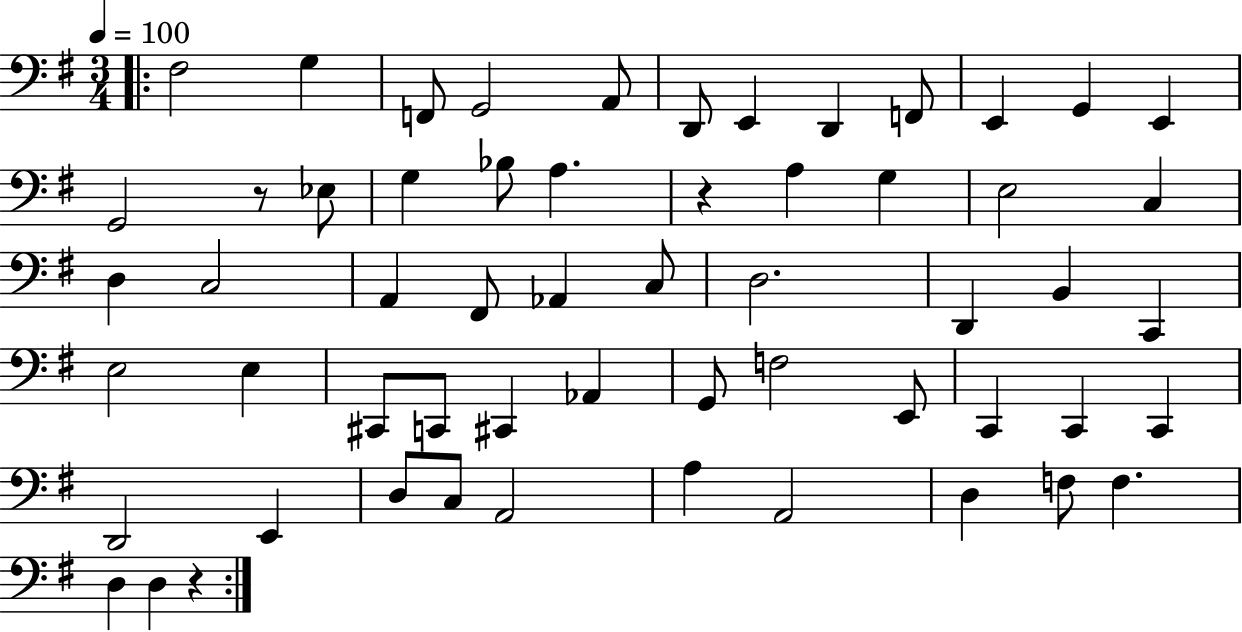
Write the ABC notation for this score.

X:1
T:
M:3/4
L:1/8
Q:1/4=100
K:G clef=bass
|: F,4 G,2 | =F,, G,,4 A,, | D,, E,,2 D,,2 =F,, | E,,2 G,,2 E,,2 |
G,,4 z _E, | G,2 _B, A,3 | z2 A,2 G,2 | E,4 C,2 |
D,2 C,4 | A,,2 F,, _A,,2 C, | D,6 | D,,2 B,,2 C,,2 |
E,4 E,2 | ^C,, =C,, ^C,,2 _A,,2 | G,, =F,4 E,, | C,,2 C,,2 C,,2 |
D,,4 E,,2 | D, C, A,,4 | A,2 A,,4 | D,2 =F, =F,3 |
D,2 D,2 z2 :|